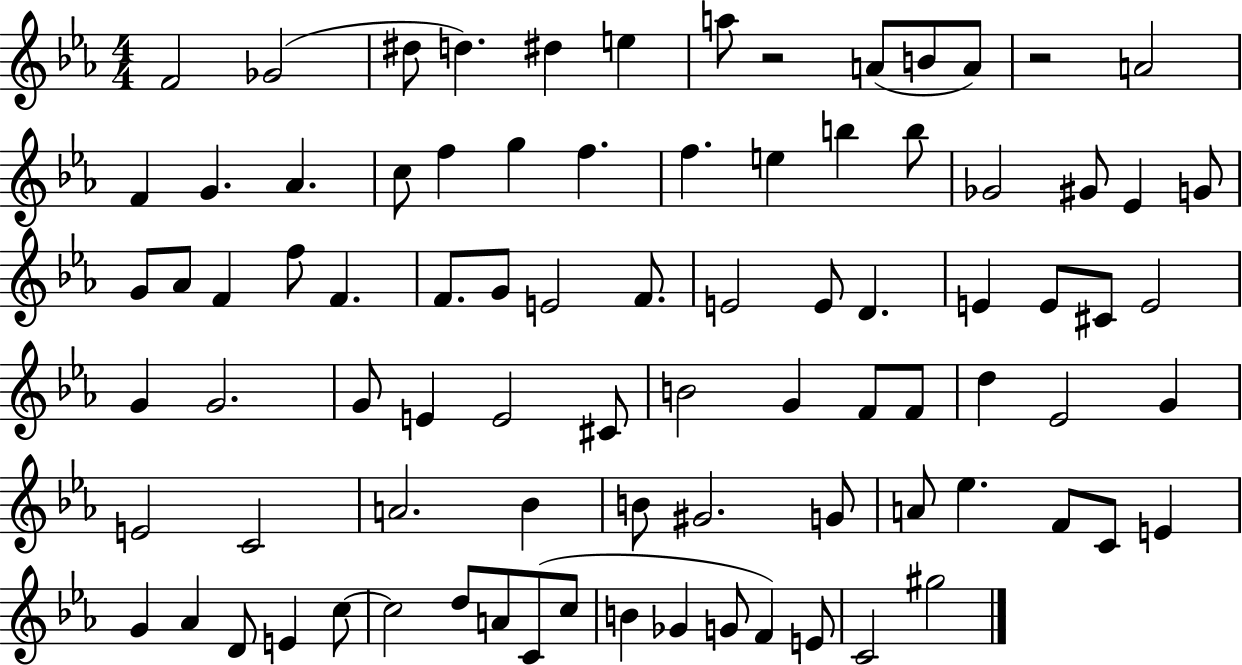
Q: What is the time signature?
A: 4/4